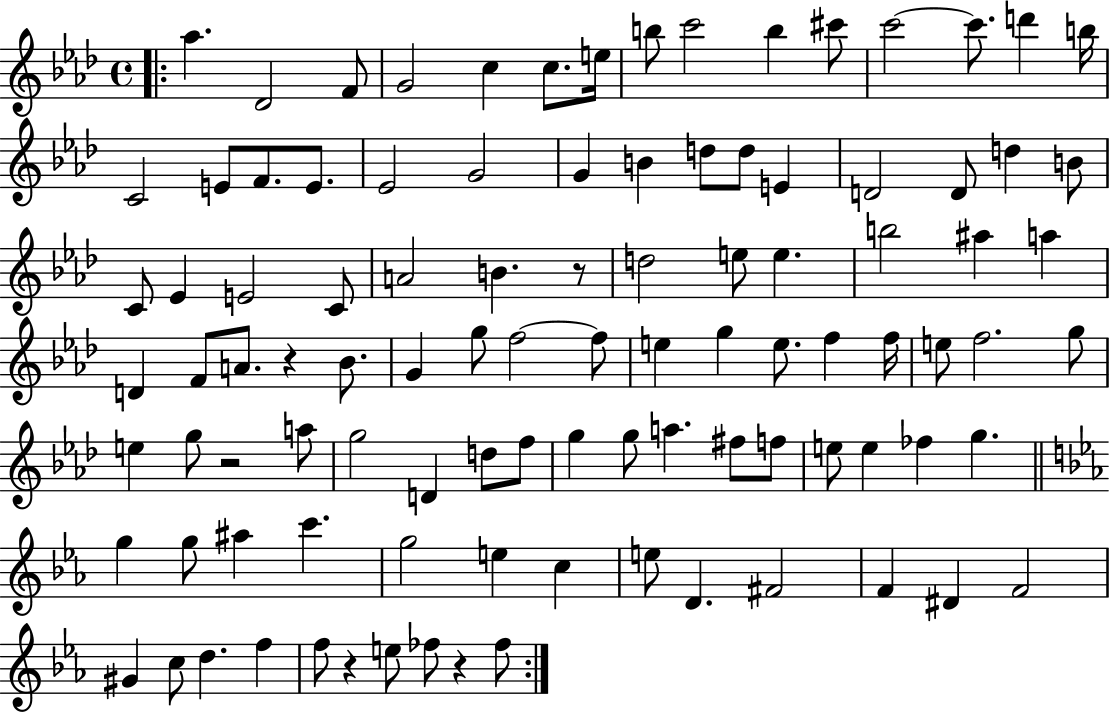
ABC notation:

X:1
T:
M:C
L:1/8
K:Ab
|: a3 D4 F | G4 c2 c3/2 =e/2 | =b c'4 =b2 ^c' | c'4- c'3/2 =d'2 =b/2 |
C4 =E F3/2 =E3/2 | E4 G4 | G2 =B2 =d =d =E2 | =D4 =D =d2 =B |
C E2 =E4 C | =A4 =B3 z | =d4 =e =e3 | =b4 ^a2 =a2 |
=D2 F =A3/2 z2 B3/2 | G2 g f4- f | =e2 g2 =e3/2 f2 f/2 | =e f6 g |
=e2 g z4 =a | g4 =D2 =d f | g2 g =a3 ^f =f | =e =e2 _f2 g3 ||
K:Eb
g2 g ^a2 c'3 | g4 =e2 c2 | =e D3 ^F4 | F2 ^D2 F4 |
^G2 c d3 f2 | f z2 =e _f z2 _f :|